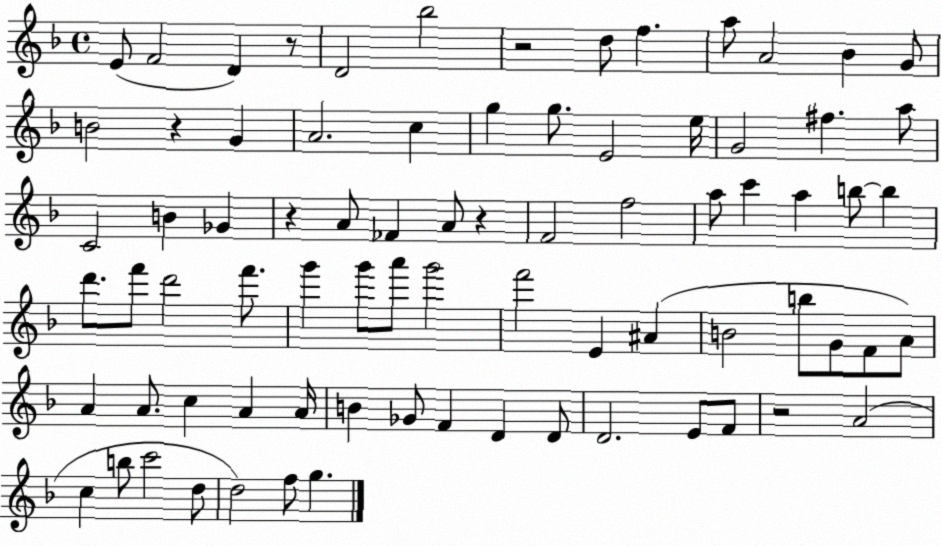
X:1
T:
M:C
L:1/8
K:F
(E F4 D2) z | D4 b4 | z4 d f3 | a A4 B2 G |
=B4 z2 G2 | A6 c2 | g2 g3/2 E4 e/2 | G4 ^f3 a |
C4 =B2 _G2 | z2 A _F2 A z2 | F4 f4 | a c'2 a2 =b- =b2 |
d'3/2 f' d'4 f'3/2 | g'2 g' a' g'4 | f'4 E2 (^A2 | =B4 =b G F A) |
A2 A3/2 c2 A2 A/2 | =B2 _G F2 D2 D | D6 E F | z4 (A4 |
c2 =b c'4 d | d4) f g3 |]